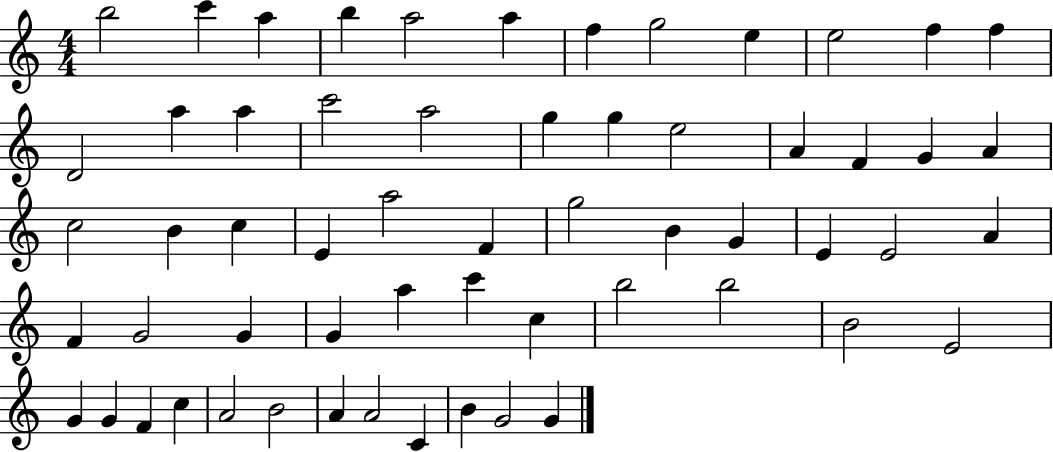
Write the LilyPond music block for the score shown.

{
  \clef treble
  \numericTimeSignature
  \time 4/4
  \key c \major
  b''2 c'''4 a''4 | b''4 a''2 a''4 | f''4 g''2 e''4 | e''2 f''4 f''4 | \break d'2 a''4 a''4 | c'''2 a''2 | g''4 g''4 e''2 | a'4 f'4 g'4 a'4 | \break c''2 b'4 c''4 | e'4 a''2 f'4 | g''2 b'4 g'4 | e'4 e'2 a'4 | \break f'4 g'2 g'4 | g'4 a''4 c'''4 c''4 | b''2 b''2 | b'2 e'2 | \break g'4 g'4 f'4 c''4 | a'2 b'2 | a'4 a'2 c'4 | b'4 g'2 g'4 | \break \bar "|."
}